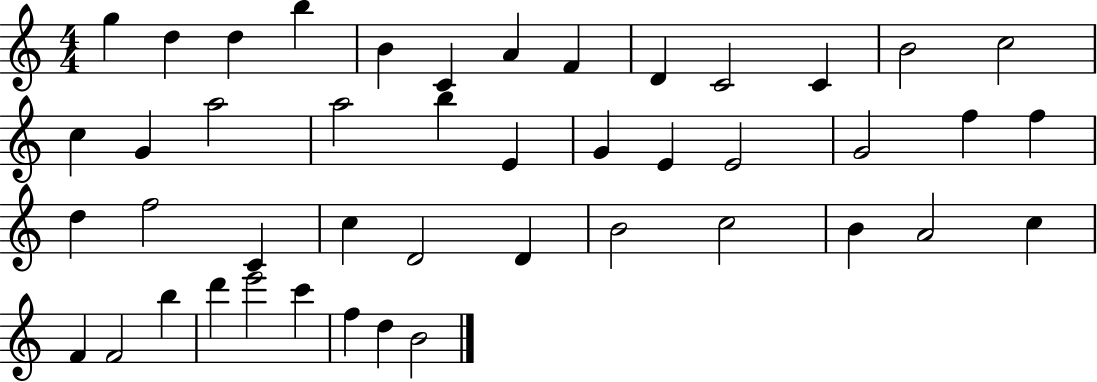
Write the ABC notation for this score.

X:1
T:
M:4/4
L:1/8
K:C
g2 d2 d2 b2 | B2 C2 A2 F2 | D2 C4 C2 | B4 c4 |
c2 G2 a4 | a4 b2 E2 | G2 E2 E4 | G4 f2 f2 |
d2 f4 C2 | c2 D4 D2 | B4 c4 | B2 A4 c2 |
F2 F4 b2 | d'2 e'4 c'2 | f2 d2 B4 |]